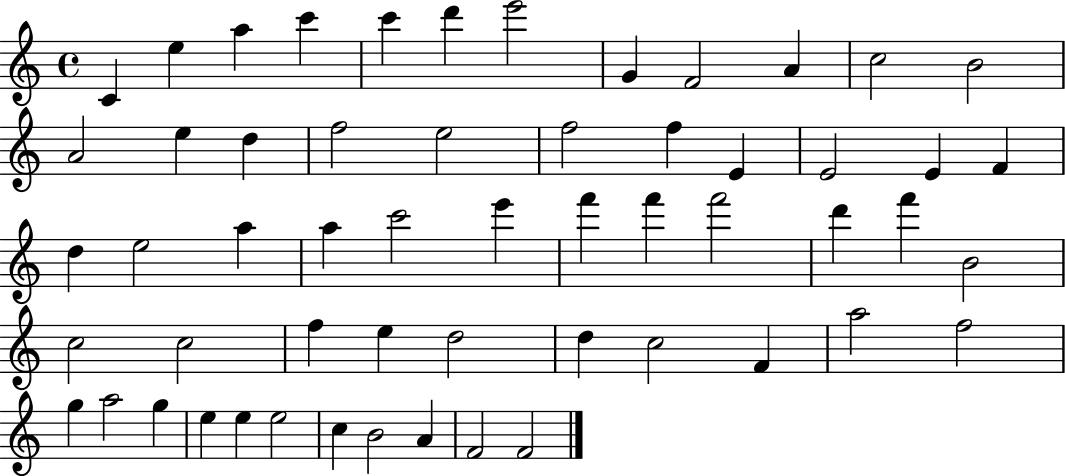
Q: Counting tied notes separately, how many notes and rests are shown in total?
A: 56